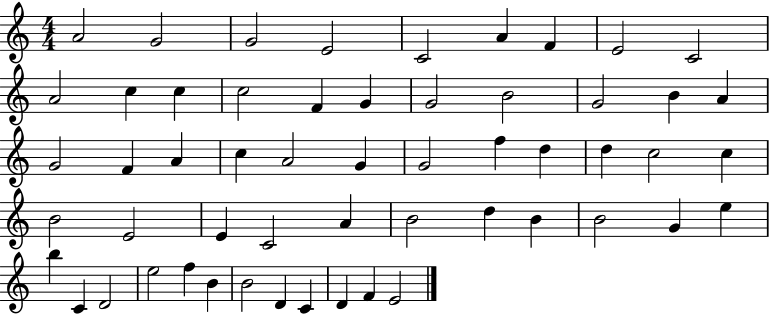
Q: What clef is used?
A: treble